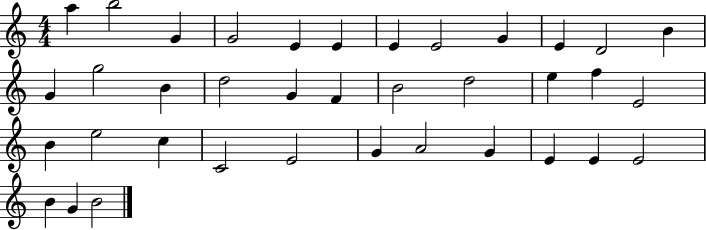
{
  \clef treble
  \numericTimeSignature
  \time 4/4
  \key c \major
  a''4 b''2 g'4 | g'2 e'4 e'4 | e'4 e'2 g'4 | e'4 d'2 b'4 | \break g'4 g''2 b'4 | d''2 g'4 f'4 | b'2 d''2 | e''4 f''4 e'2 | \break b'4 e''2 c''4 | c'2 e'2 | g'4 a'2 g'4 | e'4 e'4 e'2 | \break b'4 g'4 b'2 | \bar "|."
}